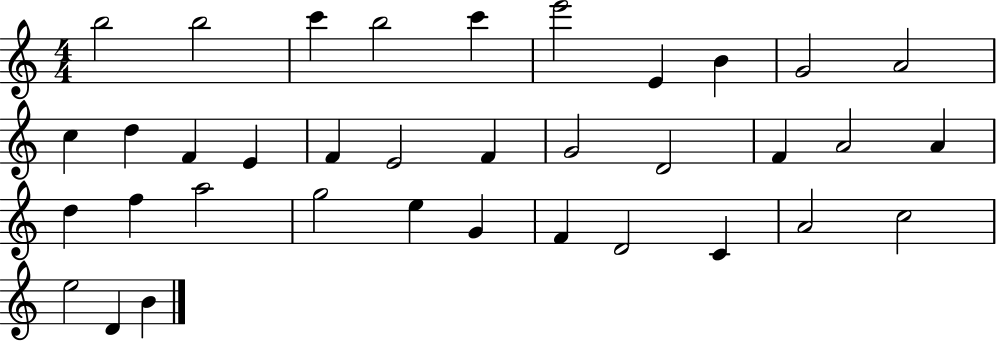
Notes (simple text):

B5/h B5/h C6/q B5/h C6/q E6/h E4/q B4/q G4/h A4/h C5/q D5/q F4/q E4/q F4/q E4/h F4/q G4/h D4/h F4/q A4/h A4/q D5/q F5/q A5/h G5/h E5/q G4/q F4/q D4/h C4/q A4/h C5/h E5/h D4/q B4/q